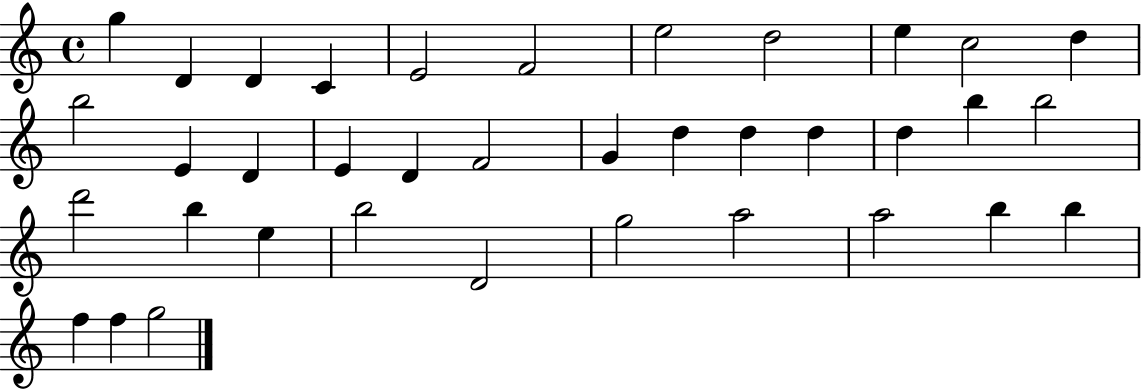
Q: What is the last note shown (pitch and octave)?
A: G5